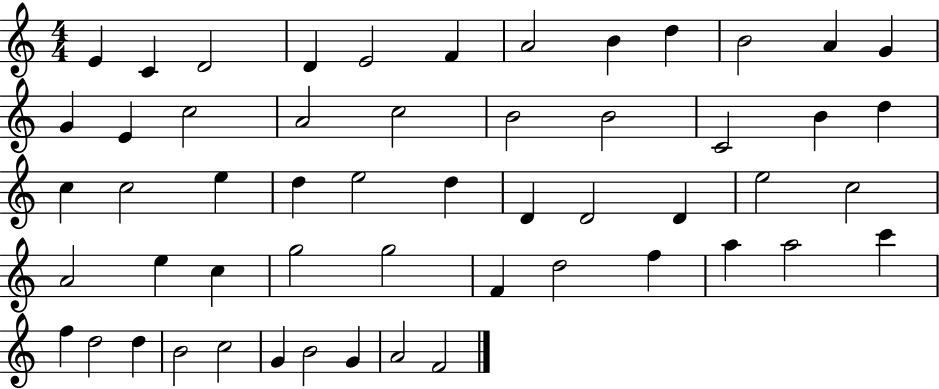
X:1
T:
M:4/4
L:1/8
K:C
E2 C2 D4 | D2 E4 F2 | A4 B2 d2 | B4 A2 G2 |
G2 E2 c4 | A4 c4 | B4 B4 | C4 B2 d2 |
c2 c4 e2 | d2 e4 d2 | D2 D4 D2 | e4 c4 |
A4 e2 c2 | g4 g4 | F2 d4 f2 | a2 a4 c'2 |
f2 d4 d2 | B4 c4 | G2 B4 G2 | A4 F4 |]